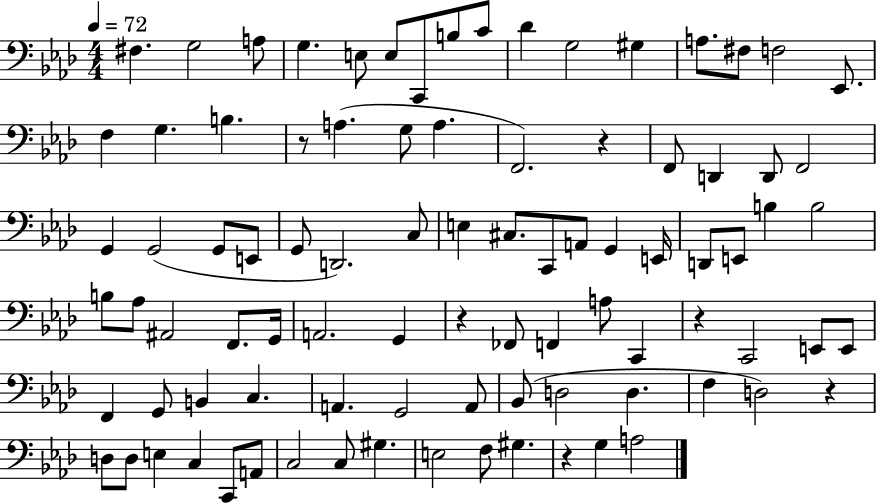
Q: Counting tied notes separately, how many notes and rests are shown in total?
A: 90